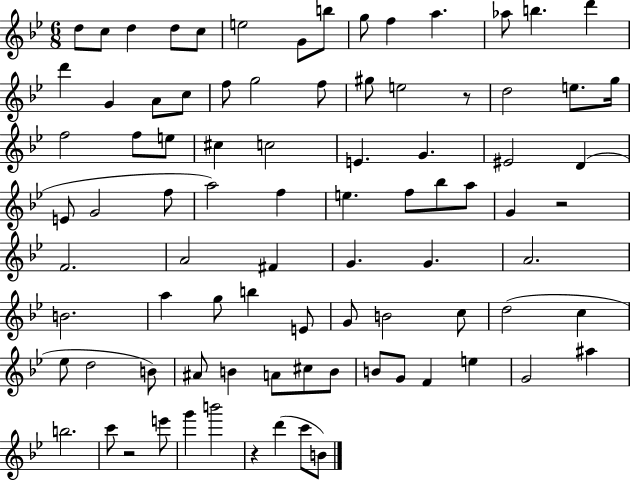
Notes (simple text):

D5/e C5/e D5/q D5/e C5/e E5/h G4/e B5/e G5/e F5/q A5/q. Ab5/e B5/q. D6/q D6/q G4/q A4/e C5/e F5/e G5/h F5/e G#5/e E5/h R/e D5/h E5/e. G5/s F5/h F5/e E5/e C#5/q C5/h E4/q. G4/q. E#4/h D4/q E4/e G4/h F5/e A5/h F5/q E5/q. F5/e Bb5/e A5/e G4/q R/h F4/h. A4/h F#4/q G4/q. G4/q. A4/h. B4/h. A5/q G5/e B5/q E4/e G4/e B4/h C5/e D5/h C5/q Eb5/e D5/h B4/e A#4/e B4/q A4/e C#5/e B4/e B4/e G4/e F4/q E5/q G4/h A#5/q B5/h. C6/e R/h E6/e G6/q B6/h R/q D6/q C6/e B4/e